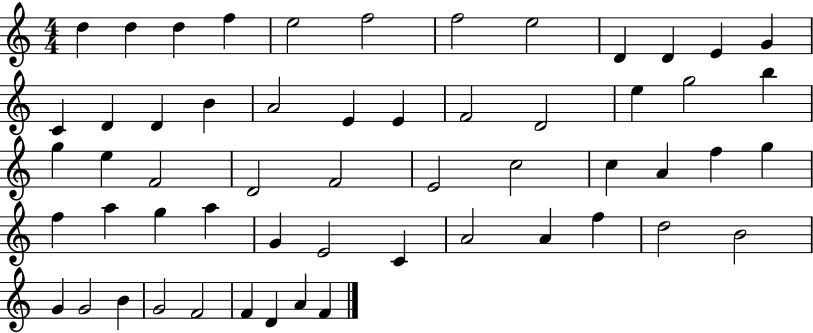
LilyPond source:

{
  \clef treble
  \numericTimeSignature
  \time 4/4
  \key c \major
  d''4 d''4 d''4 f''4 | e''2 f''2 | f''2 e''2 | d'4 d'4 e'4 g'4 | \break c'4 d'4 d'4 b'4 | a'2 e'4 e'4 | f'2 d'2 | e''4 g''2 b''4 | \break g''4 e''4 f'2 | d'2 f'2 | e'2 c''2 | c''4 a'4 f''4 g''4 | \break f''4 a''4 g''4 a''4 | g'4 e'2 c'4 | a'2 a'4 f''4 | d''2 b'2 | \break g'4 g'2 b'4 | g'2 f'2 | f'4 d'4 a'4 f'4 | \bar "|."
}